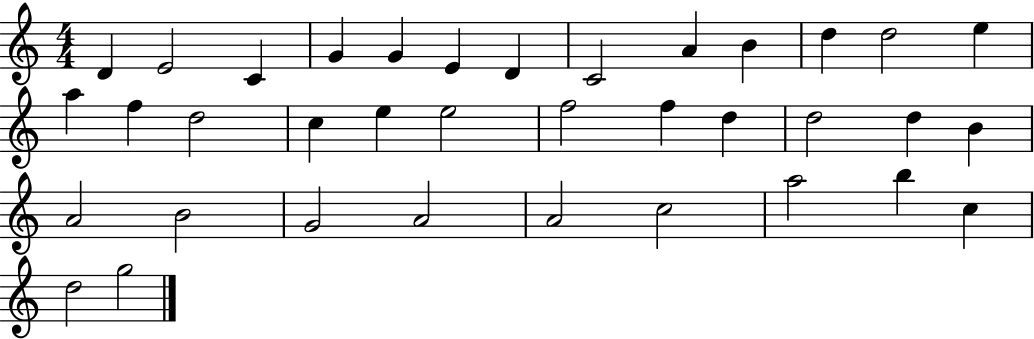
D4/q E4/h C4/q G4/q G4/q E4/q D4/q C4/h A4/q B4/q D5/q D5/h E5/q A5/q F5/q D5/h C5/q E5/q E5/h F5/h F5/q D5/q D5/h D5/q B4/q A4/h B4/h G4/h A4/h A4/h C5/h A5/h B5/q C5/q D5/h G5/h